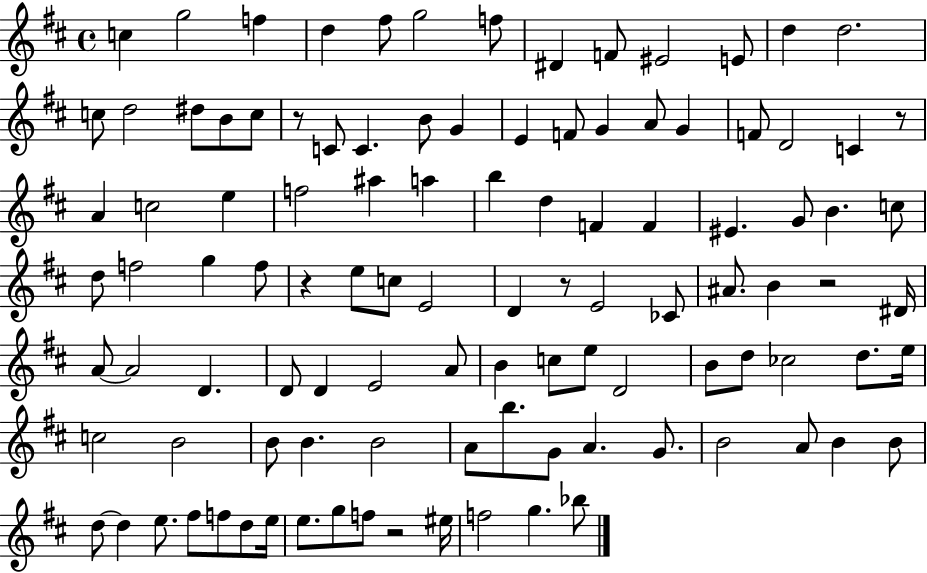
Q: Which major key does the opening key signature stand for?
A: D major